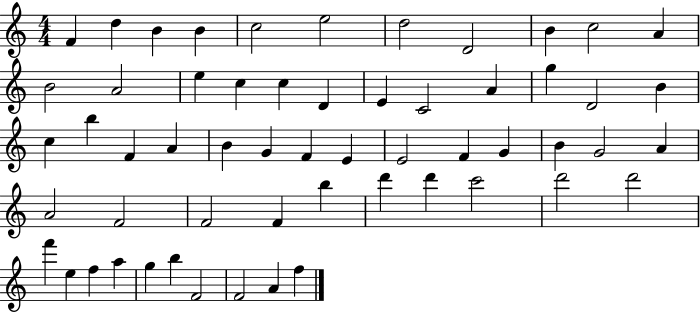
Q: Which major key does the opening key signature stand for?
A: C major